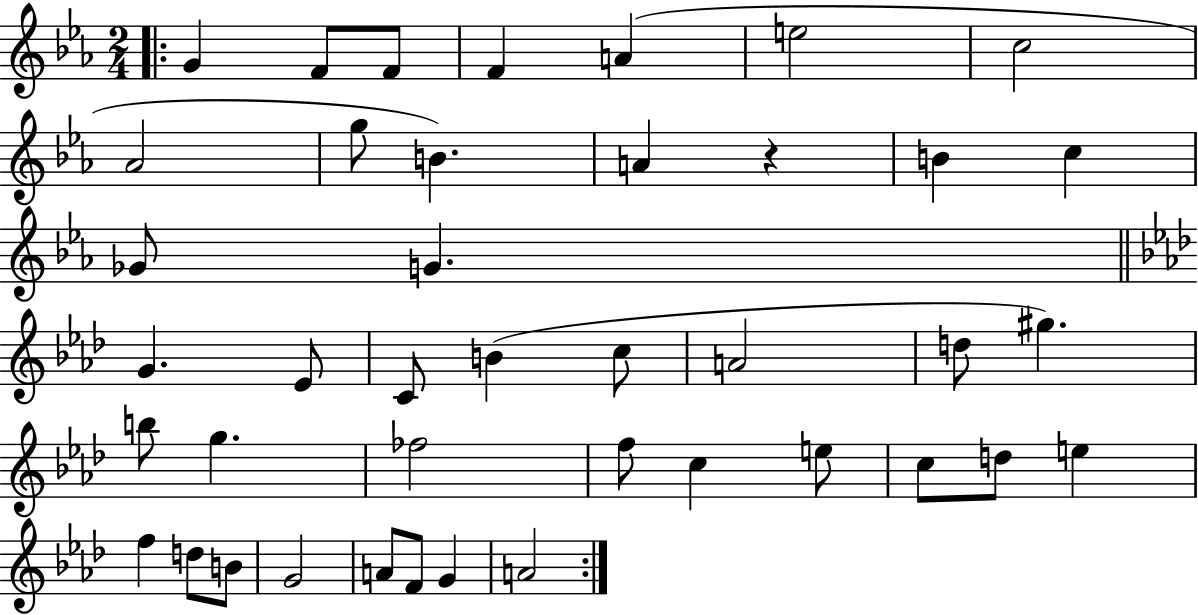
G4/q F4/e F4/e F4/q A4/q E5/h C5/h Ab4/h G5/e B4/q. A4/q R/q B4/q C5/q Gb4/e G4/q. G4/q. Eb4/e C4/e B4/q C5/e A4/h D5/e G#5/q. B5/e G5/q. Fb5/h F5/e C5/q E5/e C5/e D5/e E5/q F5/q D5/e B4/e G4/h A4/e F4/e G4/q A4/h